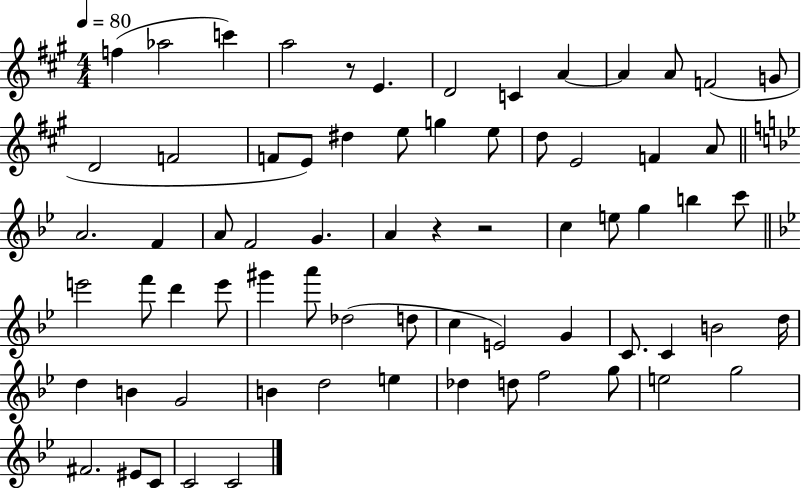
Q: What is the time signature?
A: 4/4